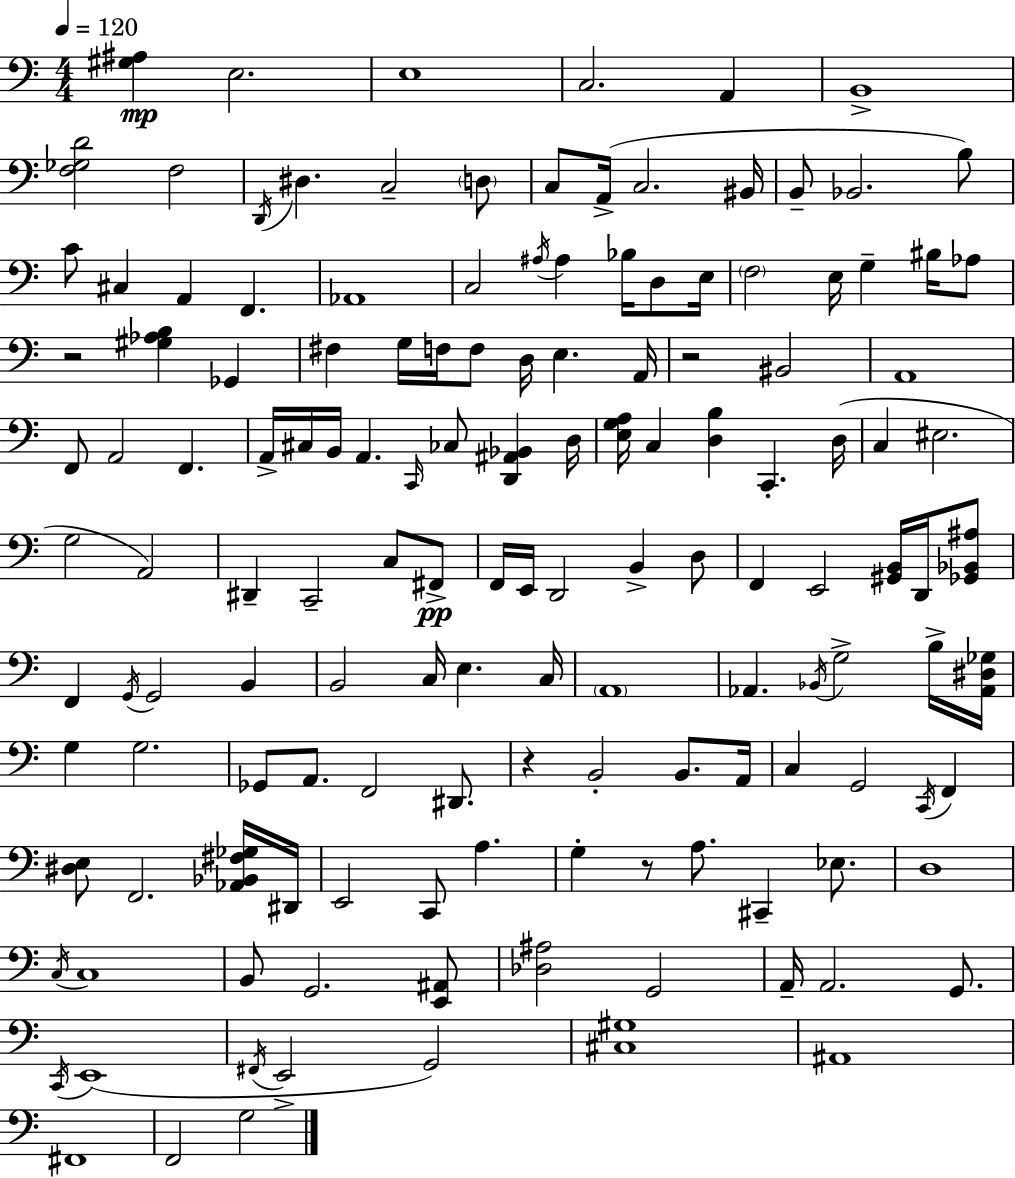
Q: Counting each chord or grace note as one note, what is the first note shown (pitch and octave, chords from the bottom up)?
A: [G#3,A#3]